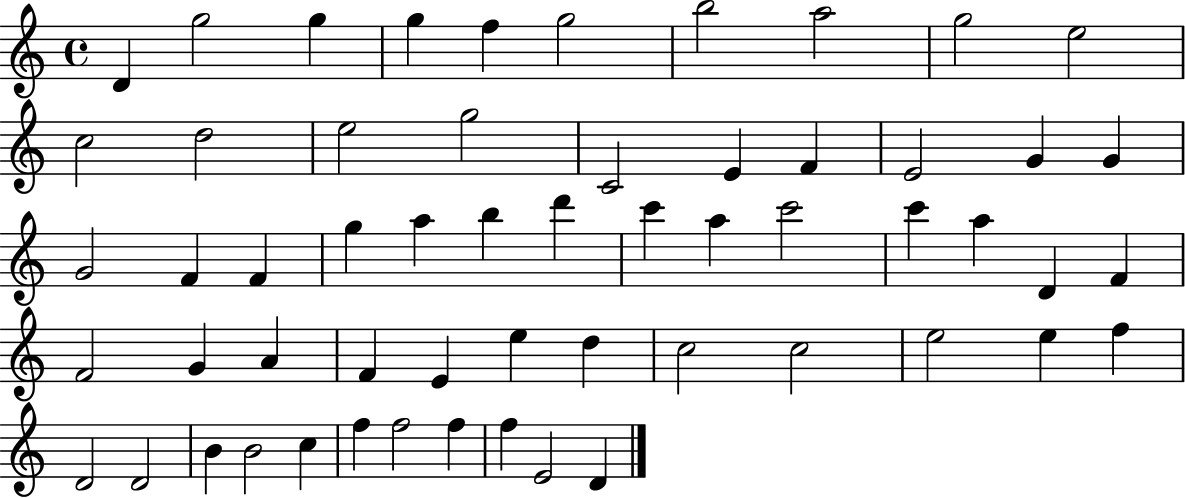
D4/q G5/h G5/q G5/q F5/q G5/h B5/h A5/h G5/h E5/h C5/h D5/h E5/h G5/h C4/h E4/q F4/q E4/h G4/q G4/q G4/h F4/q F4/q G5/q A5/q B5/q D6/q C6/q A5/q C6/h C6/q A5/q D4/q F4/q F4/h G4/q A4/q F4/q E4/q E5/q D5/q C5/h C5/h E5/h E5/q F5/q D4/h D4/h B4/q B4/h C5/q F5/q F5/h F5/q F5/q E4/h D4/q